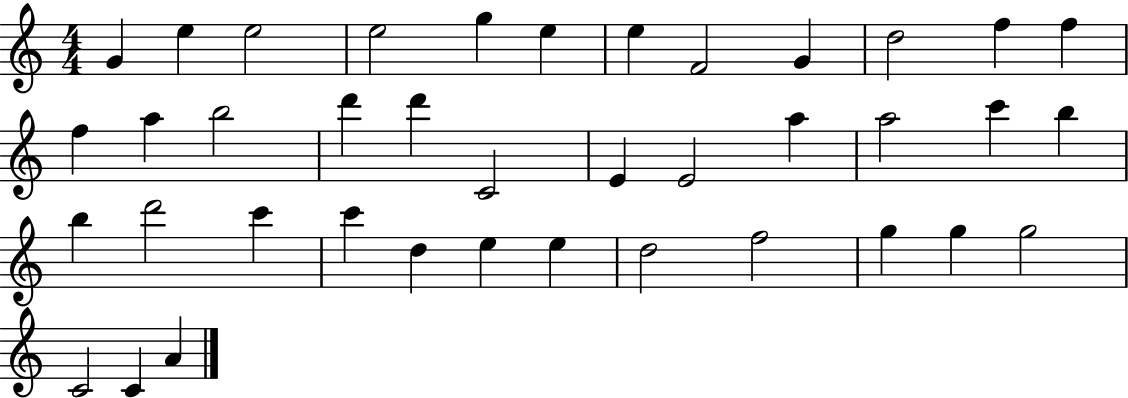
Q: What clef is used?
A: treble